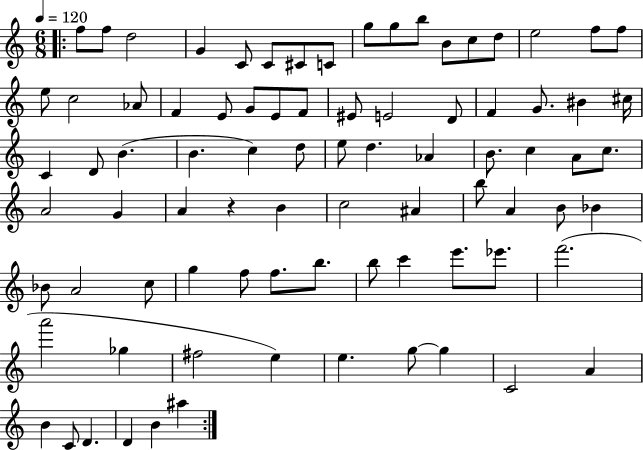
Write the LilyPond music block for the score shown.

{
  \clef treble
  \numericTimeSignature
  \time 6/8
  \key c \major
  \tempo 4 = 120
  \repeat volta 2 { \bar ".|:" f''8 f''8 d''2 | g'4 c'8 c'8 cis'8 c'8 | g''8 g''8 b''8 b'8 c''8 d''8 | e''2 f''8 f''8 | \break e''8 c''2 aes'8 | f'4 e'8 g'8 e'8 f'8 | eis'8 e'2 d'8 | f'4 g'8. bis'4 cis''16 | \break c'4 d'8 b'4.( | b'4. c''4) d''8 | e''8 d''4. aes'4 | b'8. c''4 a'8 c''8. | \break a'2 g'4 | a'4 r4 b'4 | c''2 ais'4 | b''8 a'4 b'8 bes'4 | \break bes'8 a'2 c''8 | g''4 f''8 f''8. b''8. | b''8 c'''4 e'''8. ees'''8. | f'''2.( | \break a'''2 ges''4 | fis''2 e''4) | e''4. g''8~ g''4 | c'2 a'4 | \break b'4 c'8 d'4. | d'4 b'4 ais''4 | }
}